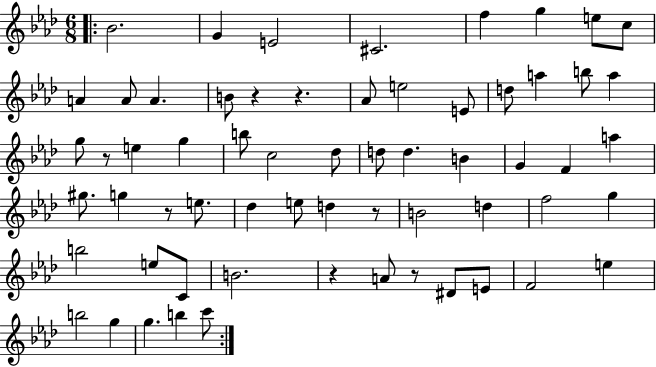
{
  \clef treble
  \numericTimeSignature
  \time 6/8
  \key aes \major
  \repeat volta 2 { \bar ".|:" bes'2. | g'4 e'2 | cis'2. | f''4 g''4 e''8 c''8 | \break a'4 a'8 a'4. | b'8 r4 r4. | aes'8 e''2 e'8 | d''8 a''4 b''8 a''4 | \break g''8 r8 e''4 g''4 | b''8 c''2 des''8 | d''8 d''4. b'4 | g'4 f'4 a''4 | \break gis''8. g''4 r8 e''8. | des''4 e''8 d''4 r8 | b'2 d''4 | f''2 g''4 | \break b''2 e''8 c'8 | b'2. | r4 a'8 r8 dis'8 e'8 | f'2 e''4 | \break b''2 g''4 | g''4. b''4 c'''8 | }
}